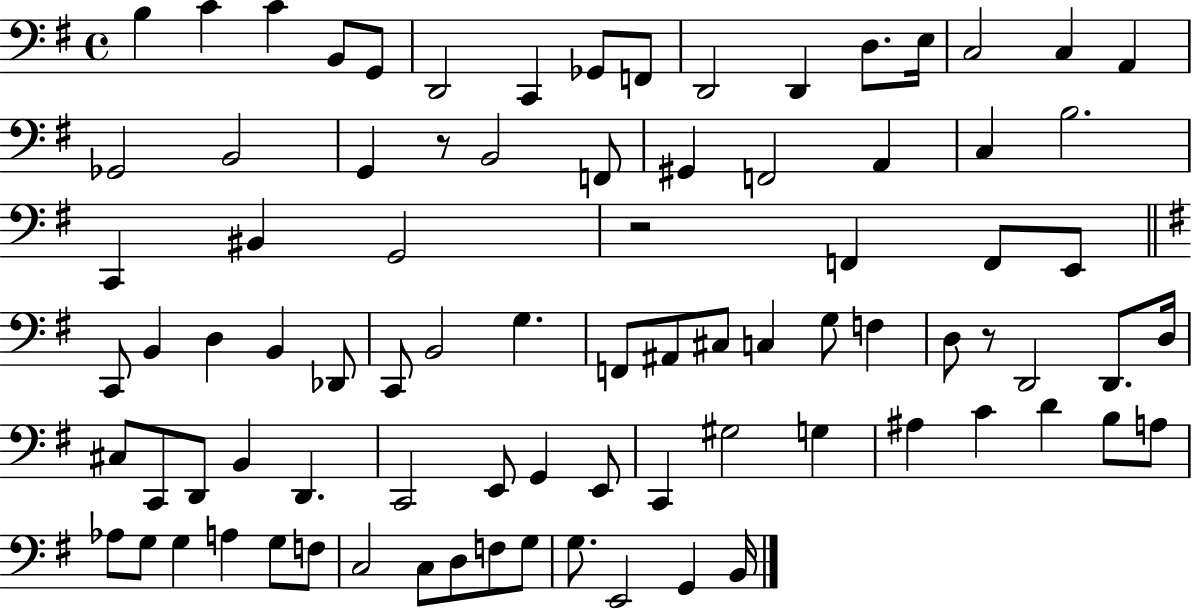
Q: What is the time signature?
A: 4/4